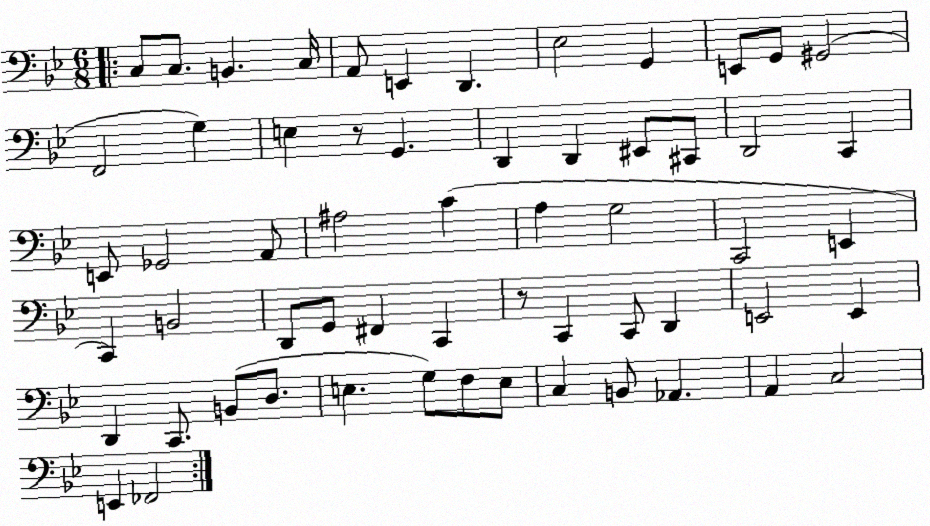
X:1
T:
M:6/8
L:1/8
K:Bb clef=bass
|: C, C,3/2 =B,,3 C,/2 | A,, =E,,2 D,,3 | E,4 G,,2 | =E,, G,, (^G,,4 |
F,,4 G,2) | =E,2 z G,,3 | D,,2 D,,2 ^E,, ^C,, | D,,4 C,,2 |
=E,, _G,,4 A,, | ^A,4 (C2 | A,2 G,4 | C,,4 =E,,2 |
C,,2) =B,,4 | D,, G,, ^F,,2 C,,2 | z C,,2 C,, D,,2 | =E,,4 =E,,2 |
D,,2 C,,3/2 (=B,, D,3/2 | =E,3 G,) F, =E, | C,2 =B,, _A,,3 | A,,2 C,4 |
=E,,2 _F,,4 :|